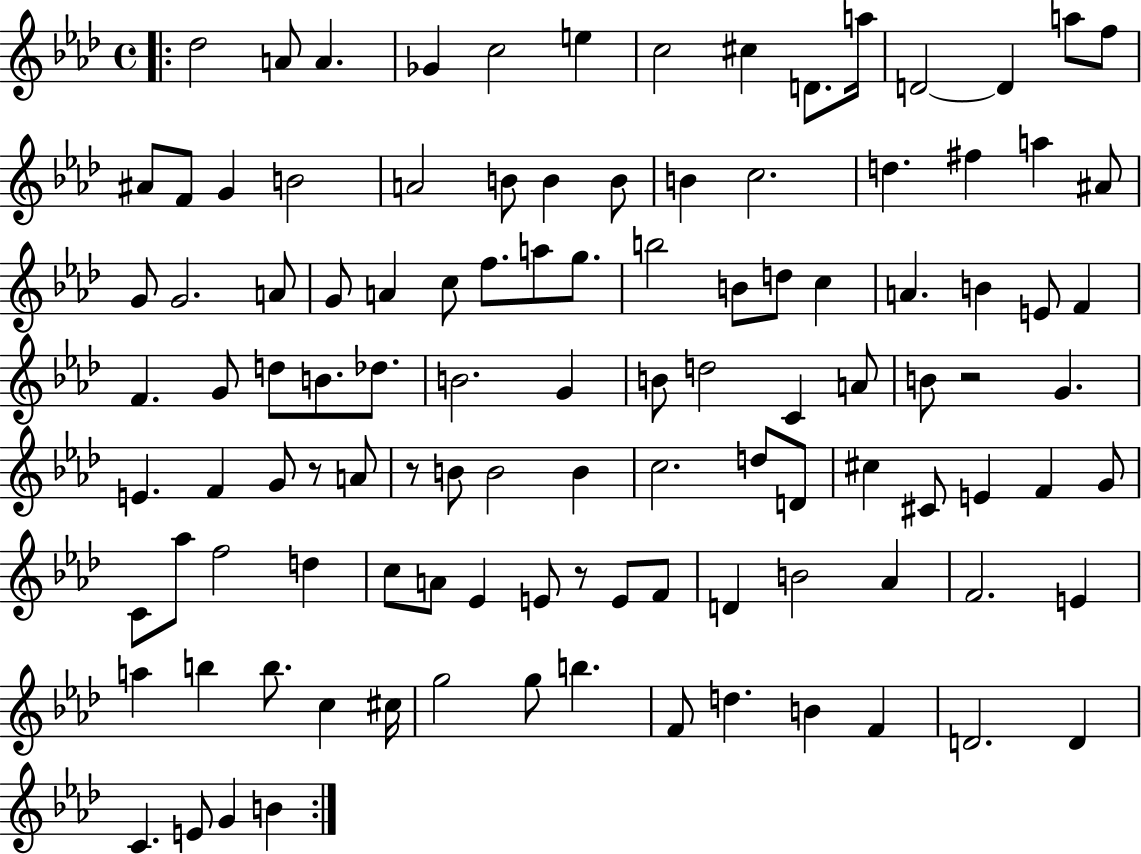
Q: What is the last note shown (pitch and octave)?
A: B4